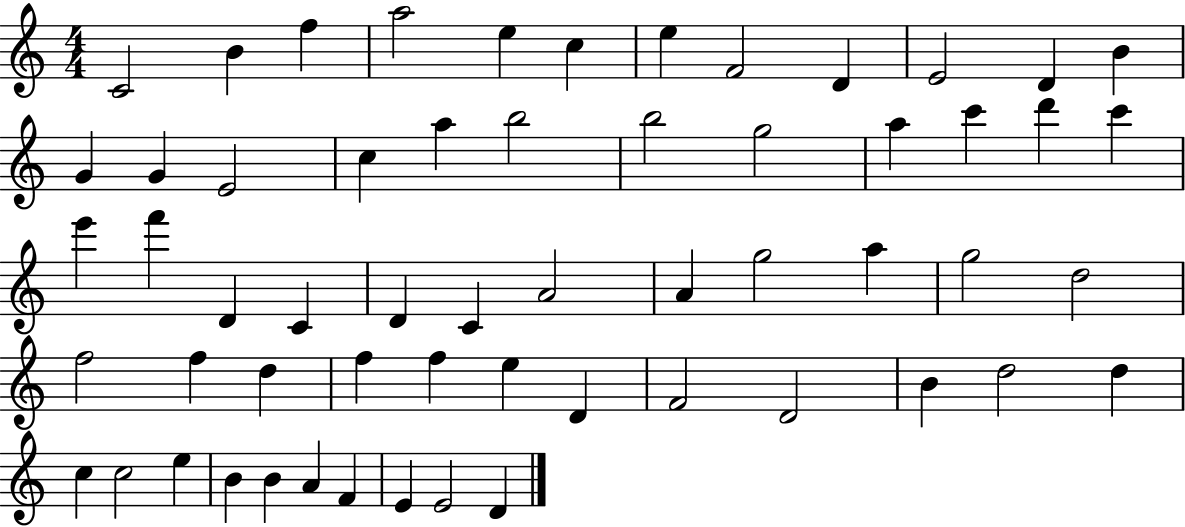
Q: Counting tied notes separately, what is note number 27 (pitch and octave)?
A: D4